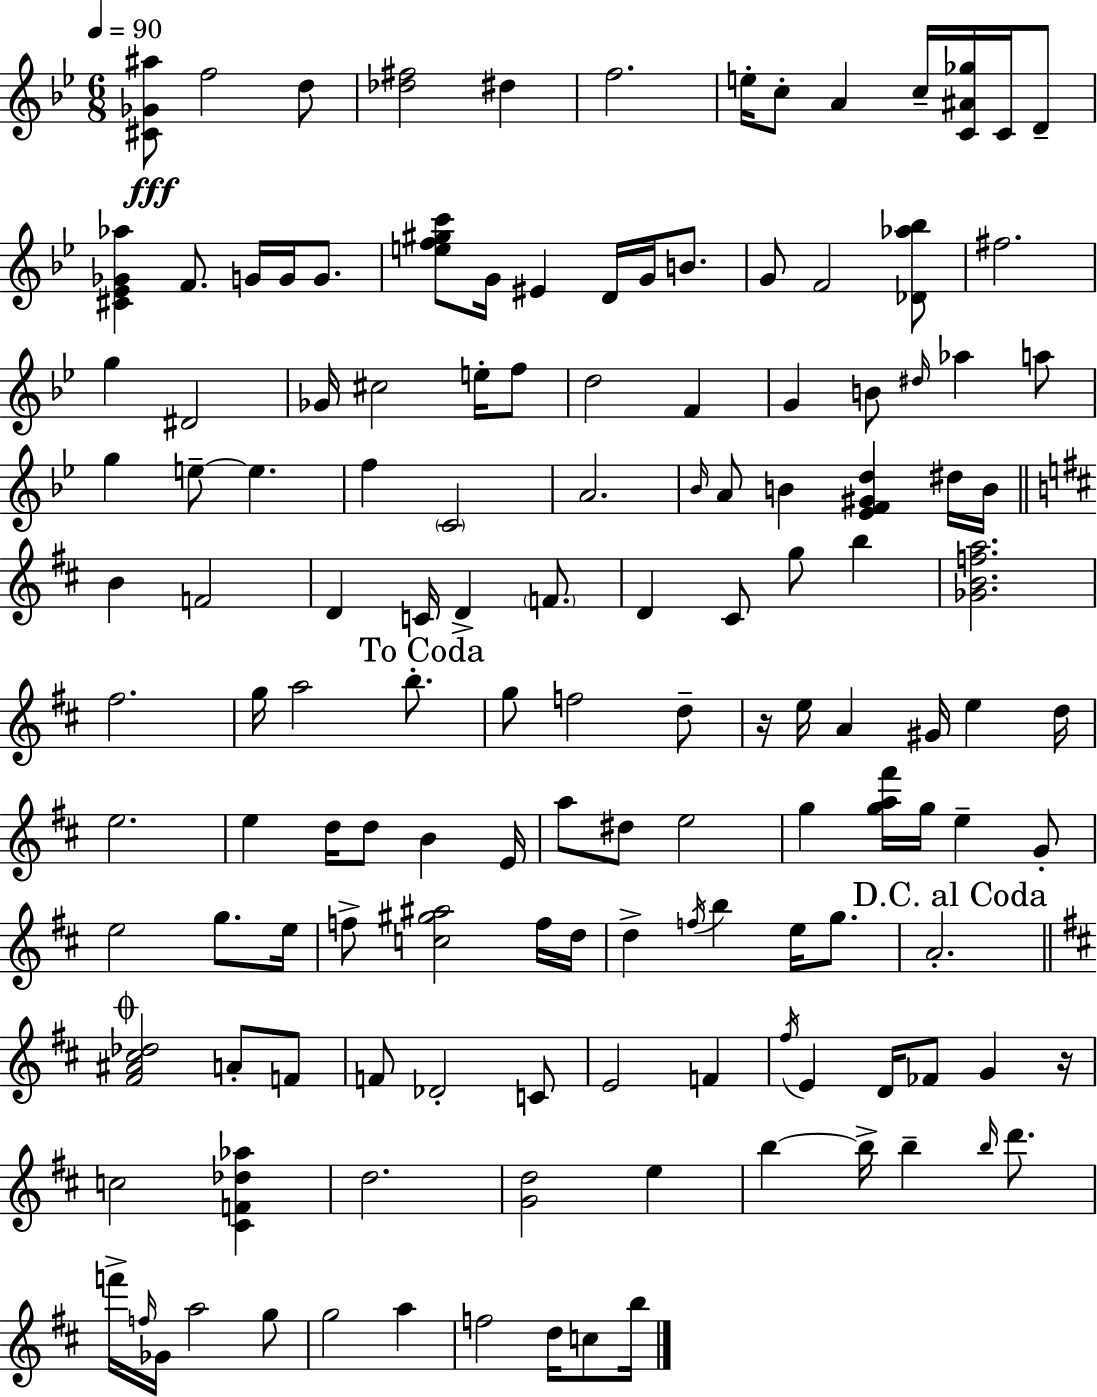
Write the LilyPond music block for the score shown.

{
  \clef treble
  \numericTimeSignature
  \time 6/8
  \key bes \major
  \tempo 4 = 90
  <cis' ges' ais''>8\fff f''2 d''8 | <des'' fis''>2 dis''4 | f''2. | e''16-. c''8-. a'4 c''16-- <c' ais' ges''>16 c'16 d'8-- | \break <cis' ees' ges' aes''>4 f'8. g'16 g'16 g'8. | <e'' f'' gis'' c'''>8 g'16 eis'4 d'16 g'16 b'8. | g'8 f'2 <des' aes'' bes''>8 | fis''2. | \break g''4 dis'2 | ges'16 cis''2 e''16-. f''8 | d''2 f'4 | g'4 b'8 \grace { dis''16 } aes''4 a''8 | \break g''4 e''8--~ e''4. | f''4 \parenthesize c'2 | a'2. | \grace { bes'16 } a'8 b'4 <ees' f' gis' d''>4 dis''16 b'16 | \break \bar "||" \break \key d \major b'4 f'2 | d'4 c'16 d'4-> \parenthesize f'8. | d'4 cis'8 g''8 b''4 | <ges' b' f'' a''>2. | \break fis''2. | g''16 a''2 b''8.-. | \once \override Score.RehearsalMark.break-visibility = #begin-of-line-invisible \once \override Score.RehearsalMark.self-alignment-X = #RIGHT \mark "To Coda" g''8 f''2 d''8-- | r16 e''16 a'4 gis'16 e''4 d''16 | \break e''2. | e''4 d''16 d''8 b'4 e'16 | a''8 dis''8 e''2 | g''4 <g'' a'' fis'''>16 g''16 e''4-- g'8-. | \break e''2 g''8. e''16 | f''8-> <c'' gis'' ais''>2 f''16 d''16 | d''4-> \acciaccatura { f''16 } b''4 e''16 g''8. | a'2.-. | \break \once \override Score.RehearsalMark.break-visibility = #begin-of-line-invisible \once \override Score.RehearsalMark.self-alignment-X = #RIGHT \mark "D.C. al Coda" \bar "||" \break \key d \major <>^\markup { \musicglyph "scripts.coda" } <fis' ais' cis'' des''>2 a'8-. f'8 | f'8 des'2-. c'8 | e'2 f'4 | \acciaccatura { fis''16 } e'4 d'16 fes'8 g'4 r16 | \break c''2 <cis' f' des'' aes''>4 | d''2. | <g' d''>2 e''4 | b''4~ b''16-> b''4-- \grace { b''16 } d'''8. | \break f'''16-> \grace { f''16 } ges'16 a''2 g''8 | g''2 a''4 | f''2 d''16 c''8 b''16 | \bar "|."
}